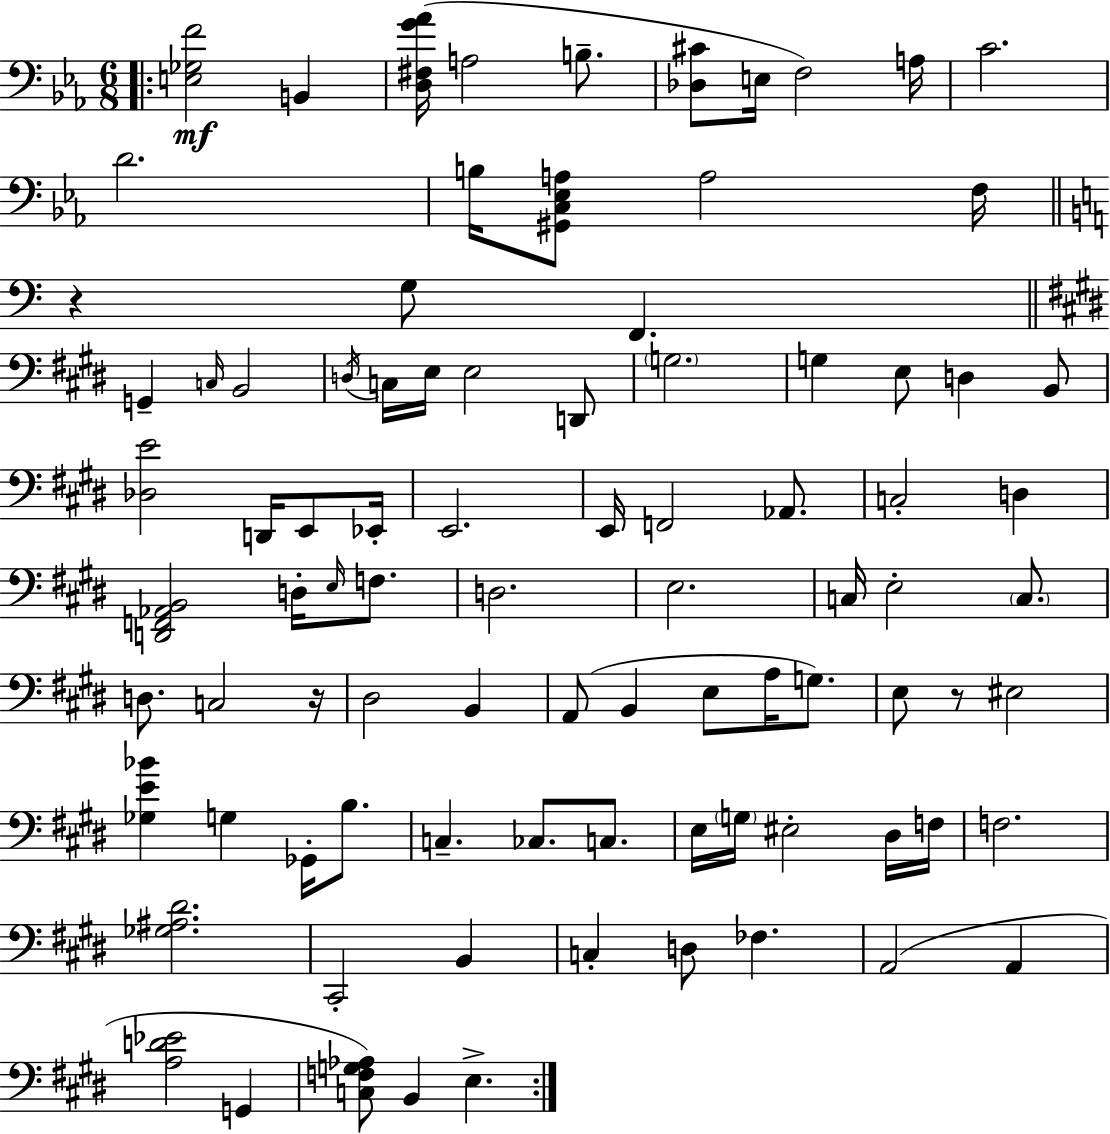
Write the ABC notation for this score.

X:1
T:
M:6/8
L:1/8
K:Cm clef=bass
|: !mf![=E,_G,F]4 =B,,2 | ([D,^F,GA]/2 =A,4 !tenuto!=B,3/2 | [_D,^C] =E,/2 F,4) =A,/2 | C6 |
D6 | =B,/2 [^G,,C,E,=A,] =A,4 F,/2 ||
K:C clef=bass
z2 G, F,,3 ||
K:E clef=bass
!tenuto!=G,,2 {=C,/2} B,,4 | {/=D,/2} =C,/2 E,/2 E,4 =D,, | =G,6 | =G,2 E, =D,2 B,, |
[_D,E]4 =D,,/2 E,, ._E,,/2 | E,,6 | E,,/2 =F,,4 _A,,3/2 | .=C,4 =D,2 |
[=D,,=F,,_A,,B,,]4 .=D,/2 {E,/2} =F,3/2 | =D,6 | E,6 | =C,/2 .E,4 =C,3/2 |
=D,3/2 =C,4 z/2 | D,4 B,,2 | (A,, B,,2 E, A,/2 =G,3/2) | E, z ^E,4 |
[_G,E_B]2 =G,2 ._G,,/2 =B,3/2 | !tenuto!=C,3 _C,3/2 =C,3/2 | E,/2 =G,/2 .^E,4 D,/2 =F,/2 | =F,6 |
[_G,^A,D]6 | .C,,4 B,,2 | .=C,2 =D, _F,3 | (A,,4 A,,2 |
[A,=D_E]4 =G,,2 | [=C,=F,=G,_A,]) B,,2 !accent!E,3 :|